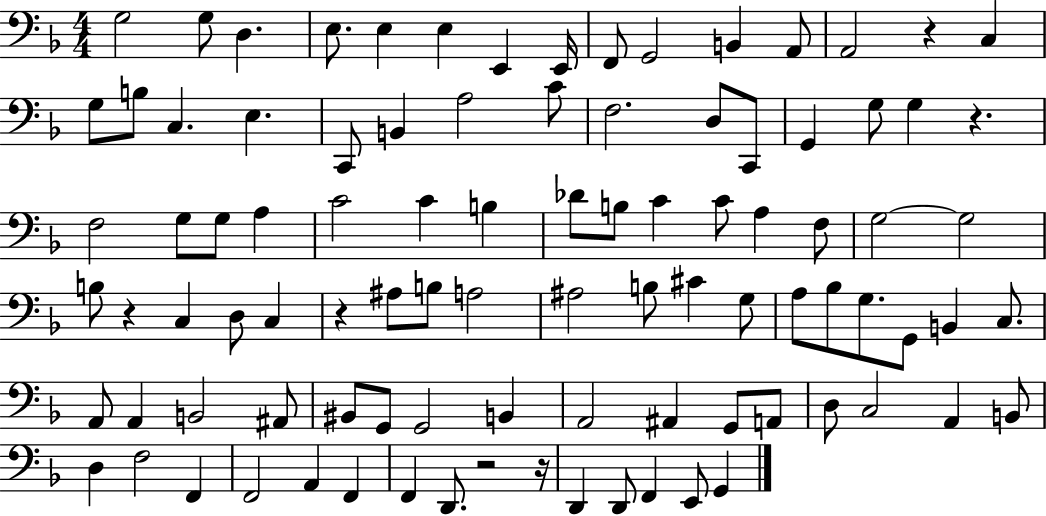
{
  \clef bass
  \numericTimeSignature
  \time 4/4
  \key f \major
  g2 g8 d4. | e8. e4 e4 e,4 e,16 | f,8 g,2 b,4 a,8 | a,2 r4 c4 | \break g8 b8 c4. e4. | c,8 b,4 a2 c'8 | f2. d8 c,8 | g,4 g8 g4 r4. | \break f2 g8 g8 a4 | c'2 c'4 b4 | des'8 b8 c'4 c'8 a4 f8 | g2~ g2 | \break b8 r4 c4 d8 c4 | r4 ais8 b8 a2 | ais2 b8 cis'4 g8 | a8 bes8 g8. g,8 b,4 c8. | \break a,8 a,4 b,2 ais,8 | bis,8 g,8 g,2 b,4 | a,2 ais,4 g,8 a,8 | d8 c2 a,4 b,8 | \break d4 f2 f,4 | f,2 a,4 f,4 | f,4 d,8. r2 r16 | d,4 d,8 f,4 e,8 g,4 | \break \bar "|."
}